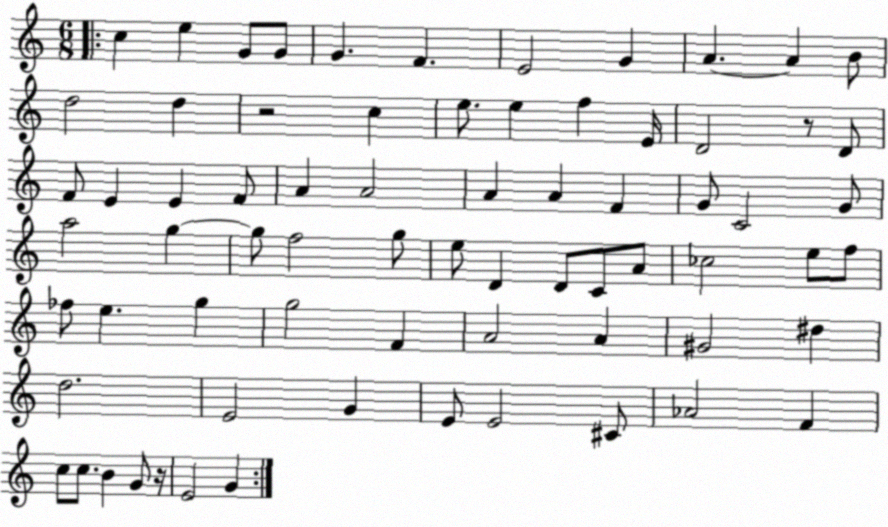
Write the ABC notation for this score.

X:1
T:
M:6/8
L:1/8
K:C
|: c2 e2 G G | G3 F3 | E4 G2 | A3- A2 B |
d4 d2 | z4 c2 | e3/2 e2 f2 E/2 | D4 z D |
F E2 E2 F | A2 A4 | A2 A2 F2 | G C4 G |
a4 g2- | g f4 g | e D2 D C A | _c4 e f |
_f e3 g2 | g4 F2 | A4 A2 | ^G4 ^d2 |
d6 | E4 G2 | E E4 ^C | _A4 F2 |
c c3/2 B2 G z/2 | E4 G2 :|